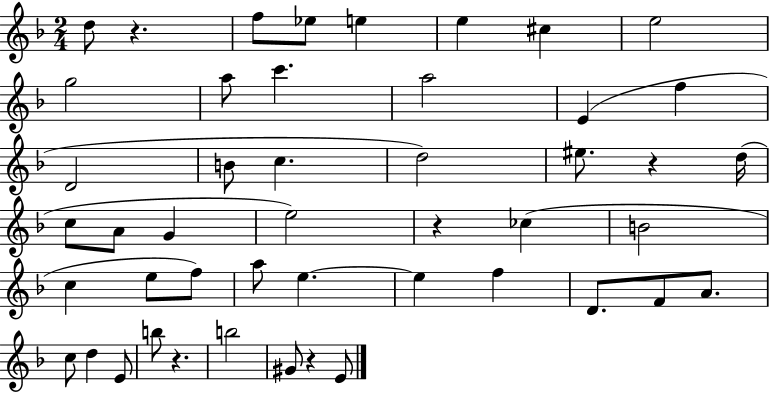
X:1
T:
M:2/4
L:1/8
K:F
d z3 | f _e =e2 | e2 ^c2 | e4 |
g4 | a c'3 | a4 | (E2 f2 |
D4 | =B c3 | d4) | ^e3/2 z2 (d/2 |
c A G2 | e4) | z2 (_c2 | =B4 |
c2 e f) | a e3- | e2 f2 | D3/2 F A3/2 |
c d2 E | =b z3 | =b4 | ^G z2 E |]